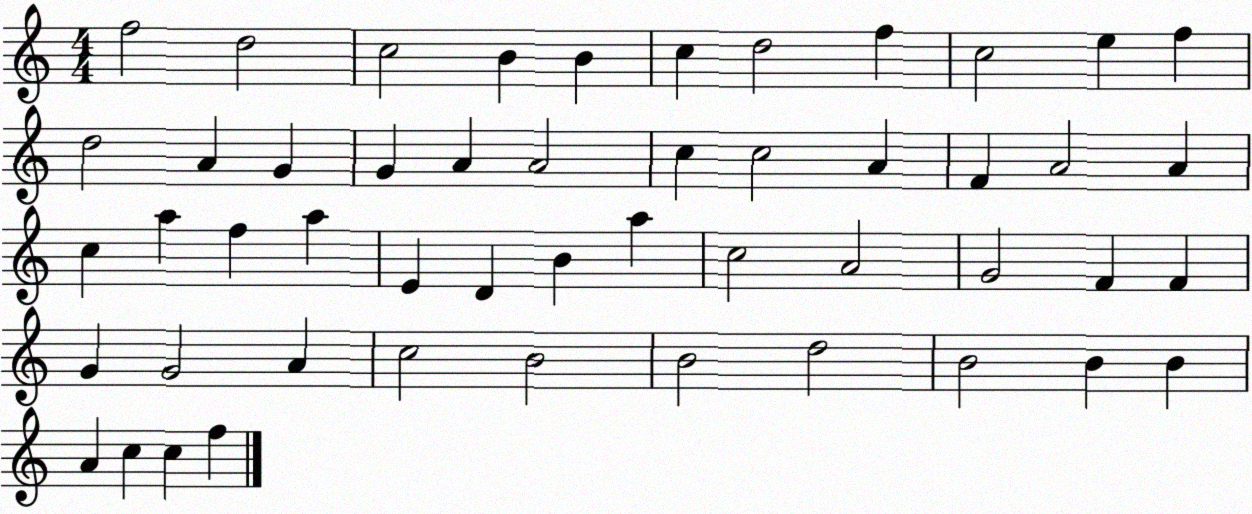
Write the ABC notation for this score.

X:1
T:
M:4/4
L:1/8
K:C
f4 d4 | c4 B2 B2 | c2 d4 f2 | c4 e2 f2 |
d4 A2 G2 | G2 A2 A4 | c2 c4 A2 | F2 A4 A2 |
c2 a2 f2 a2 | E2 D2 B2 a2 | c4 A4 | G4 F2 F2 |
G2 G4 A2 | c4 B4 | B4 d4 | B4 B2 B2 |
A2 c2 c2 f2 |]